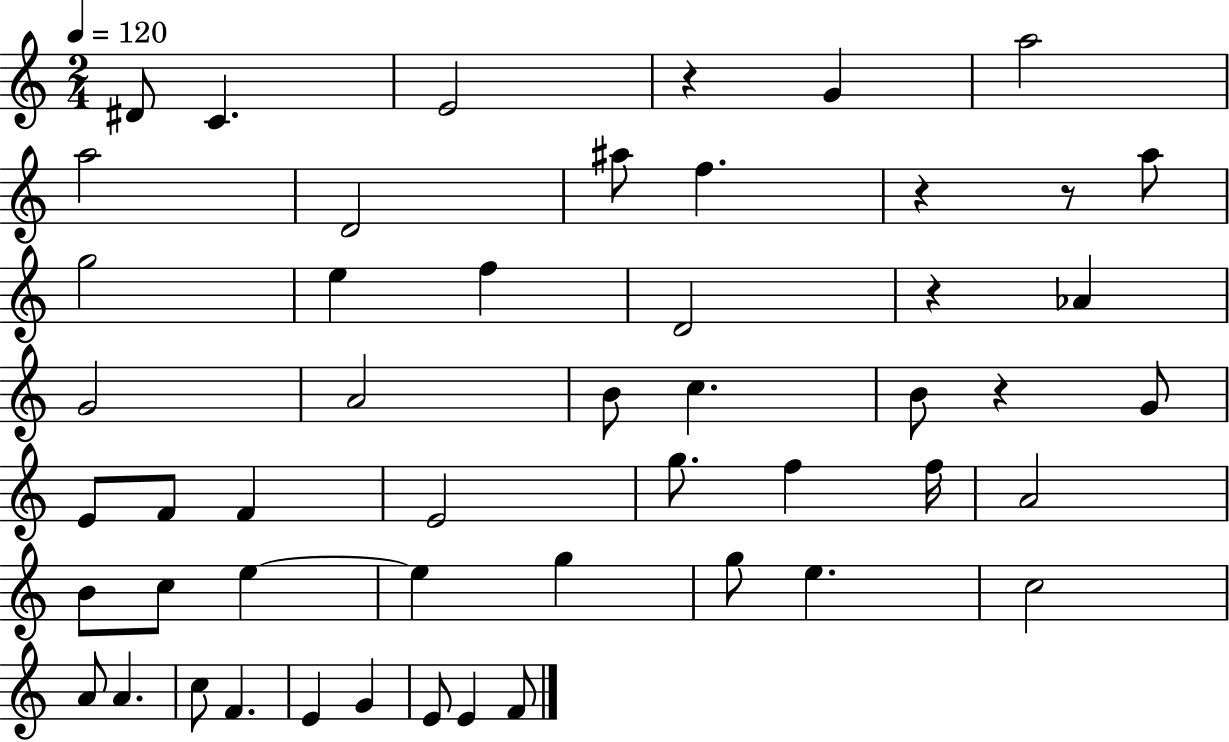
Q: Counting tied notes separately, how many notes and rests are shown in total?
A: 51